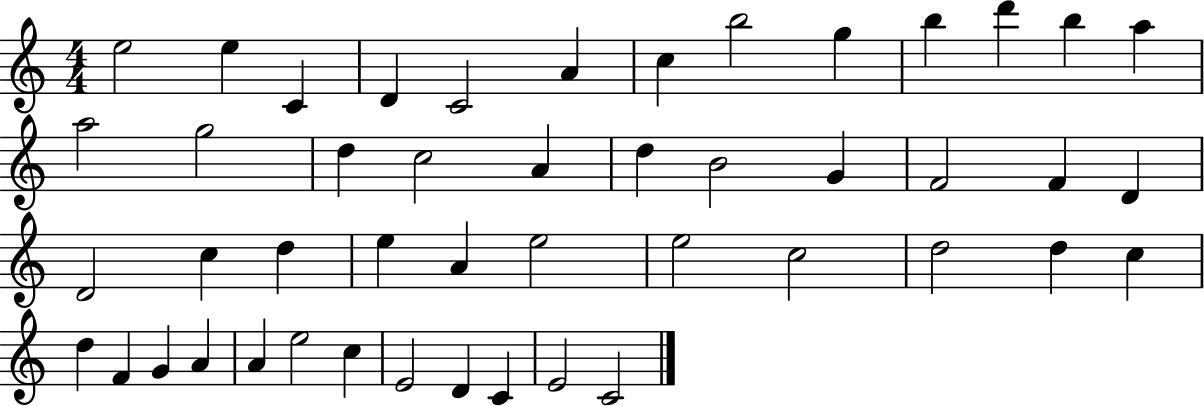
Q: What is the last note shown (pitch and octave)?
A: C4